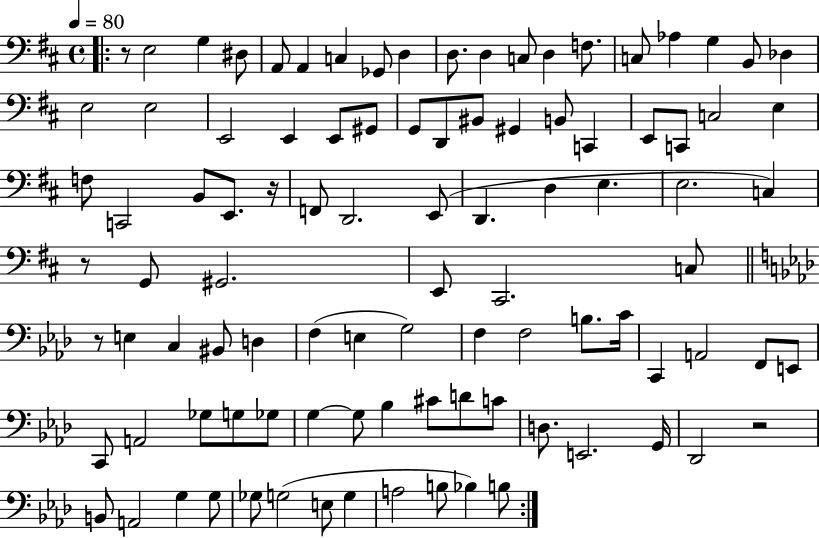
R/e E3/h G3/q D#3/e A2/e A2/q C3/q Gb2/e D3/q D3/e. D3/q C3/e D3/q F3/e. C3/e Ab3/q G3/q B2/e Db3/q E3/h E3/h E2/h E2/q E2/e G#2/e G2/e D2/e B#2/e G#2/q B2/e C2/q E2/e C2/e C3/h E3/q F3/e C2/h B2/e E2/e. R/s F2/e D2/h. E2/e D2/q. D3/q E3/q. E3/h. C3/q R/e G2/e G#2/h. E2/e C#2/h. C3/e R/e E3/q C3/q B#2/e D3/q F3/q E3/q G3/h F3/q F3/h B3/e. C4/s C2/q A2/h F2/e E2/e C2/e A2/h Gb3/e G3/e Gb3/e G3/q G3/e Bb3/q C#4/e D4/e C4/e D3/e. E2/h. G2/s Db2/h R/h B2/e A2/h G3/q G3/e Gb3/e G3/h E3/e G3/q A3/h B3/e Bb3/q B3/e